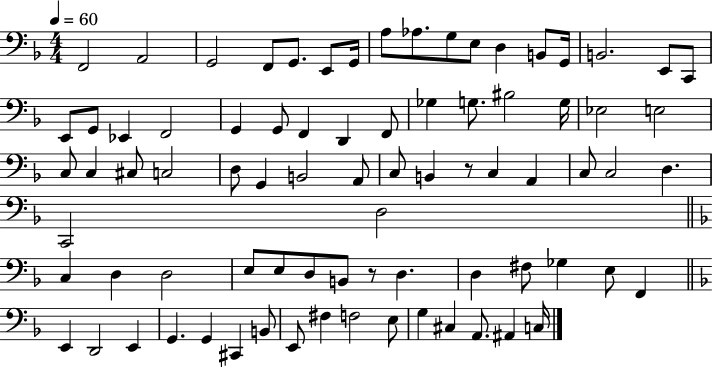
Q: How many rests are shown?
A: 2